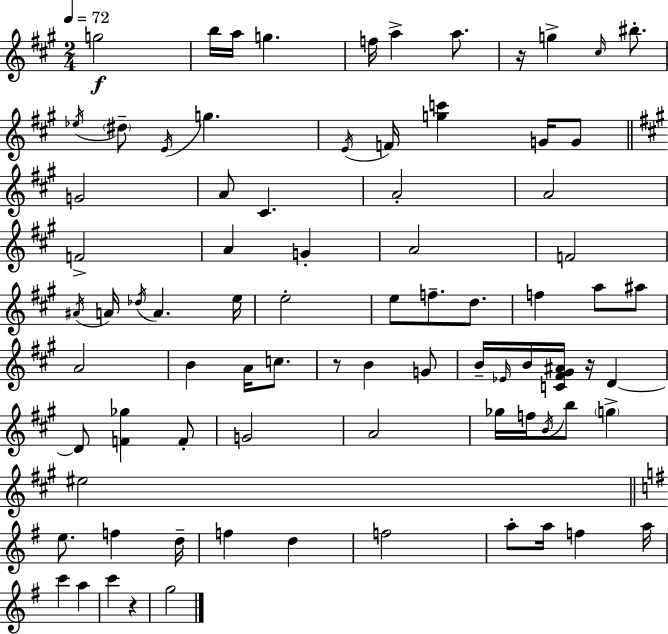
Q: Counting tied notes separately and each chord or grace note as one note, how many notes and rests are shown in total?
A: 81